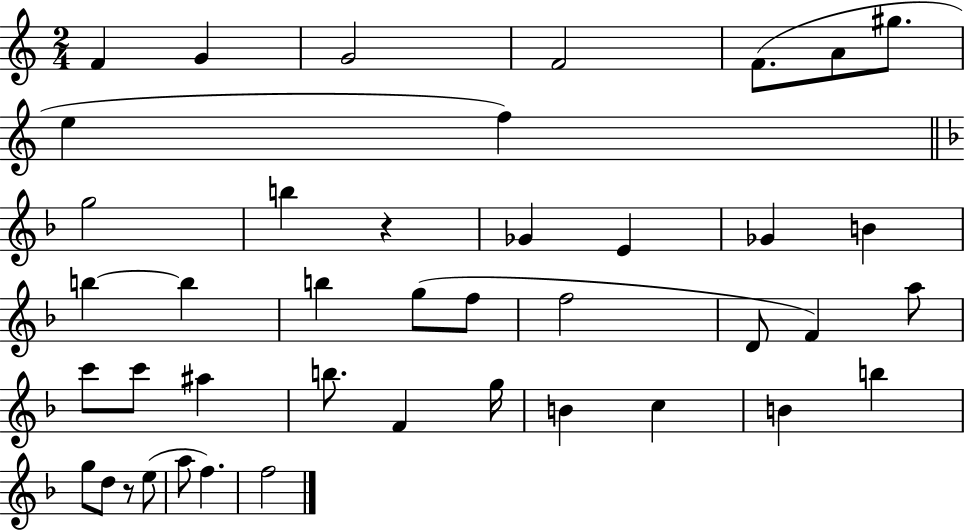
{
  \clef treble
  \numericTimeSignature
  \time 2/4
  \key c \major
  f'4 g'4 | g'2 | f'2 | f'8.( a'8 gis''8. | \break e''4 f''4) | \bar "||" \break \key f \major g''2 | b''4 r4 | ges'4 e'4 | ges'4 b'4 | \break b''4~ b''4 | b''4 g''8( f''8 | f''2 | d'8 f'4) a''8 | \break c'''8 c'''8 ais''4 | b''8. f'4 g''16 | b'4 c''4 | b'4 b''4 | \break g''8 d''8 r8 e''8( | a''8 f''4.) | f''2 | \bar "|."
}